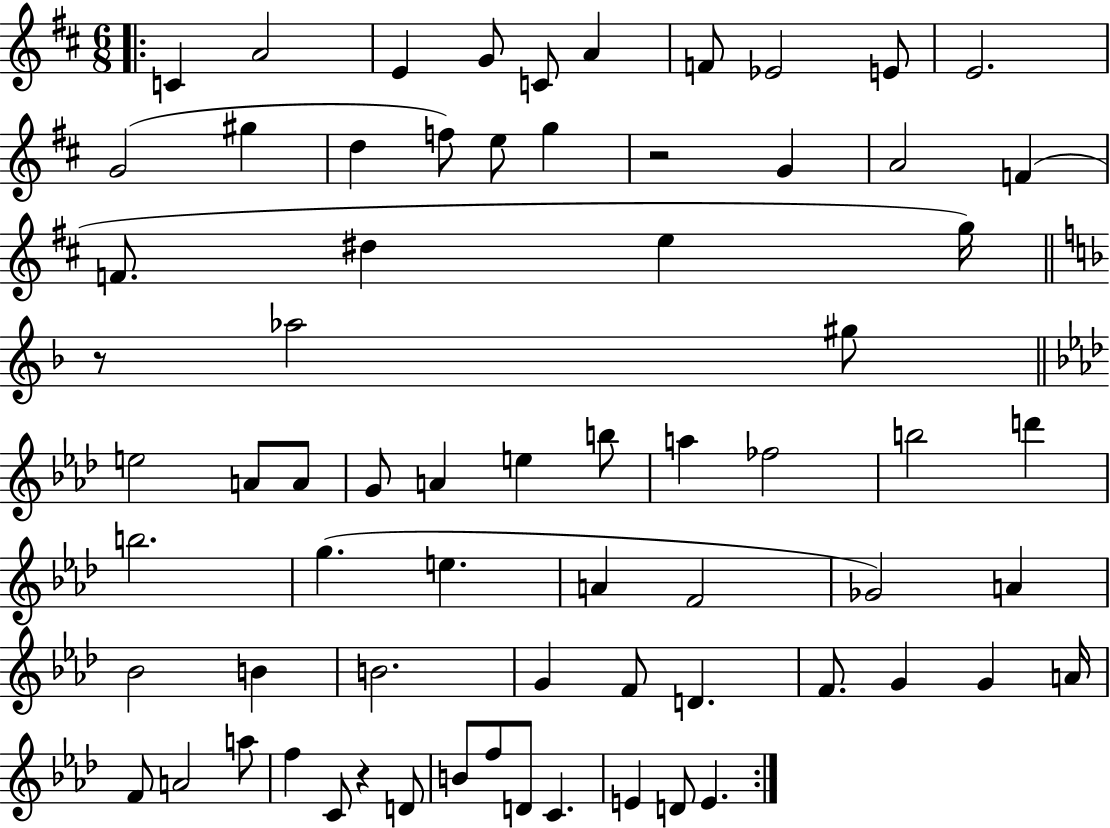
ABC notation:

X:1
T:
M:6/8
L:1/8
K:D
|: =C2 A4 | E2 G =C A2 | =F _E4 =E | E6 |
(G4 ^g2 | d2 =f) e g2 | z4 G2 | A4 (=F2 |
=F3/2 ^d2 e2 g/2) ||
K:F
z _a4 ^g ||
K:Ab
=e4 =A =A | G =A2 =e2 =b | =a2 _f4 | =b4 =d'2 |
=b6 | (g3 =e3 | =A2 F4 | _G4) =A2 |
B4 =B2 | =B6 | G2 F =D3 | F3/2 G2 G2 =A/2 |
F =A4 =a | f2 C z2 =D | =B f =D C3 | =E2 =D =E3 :|